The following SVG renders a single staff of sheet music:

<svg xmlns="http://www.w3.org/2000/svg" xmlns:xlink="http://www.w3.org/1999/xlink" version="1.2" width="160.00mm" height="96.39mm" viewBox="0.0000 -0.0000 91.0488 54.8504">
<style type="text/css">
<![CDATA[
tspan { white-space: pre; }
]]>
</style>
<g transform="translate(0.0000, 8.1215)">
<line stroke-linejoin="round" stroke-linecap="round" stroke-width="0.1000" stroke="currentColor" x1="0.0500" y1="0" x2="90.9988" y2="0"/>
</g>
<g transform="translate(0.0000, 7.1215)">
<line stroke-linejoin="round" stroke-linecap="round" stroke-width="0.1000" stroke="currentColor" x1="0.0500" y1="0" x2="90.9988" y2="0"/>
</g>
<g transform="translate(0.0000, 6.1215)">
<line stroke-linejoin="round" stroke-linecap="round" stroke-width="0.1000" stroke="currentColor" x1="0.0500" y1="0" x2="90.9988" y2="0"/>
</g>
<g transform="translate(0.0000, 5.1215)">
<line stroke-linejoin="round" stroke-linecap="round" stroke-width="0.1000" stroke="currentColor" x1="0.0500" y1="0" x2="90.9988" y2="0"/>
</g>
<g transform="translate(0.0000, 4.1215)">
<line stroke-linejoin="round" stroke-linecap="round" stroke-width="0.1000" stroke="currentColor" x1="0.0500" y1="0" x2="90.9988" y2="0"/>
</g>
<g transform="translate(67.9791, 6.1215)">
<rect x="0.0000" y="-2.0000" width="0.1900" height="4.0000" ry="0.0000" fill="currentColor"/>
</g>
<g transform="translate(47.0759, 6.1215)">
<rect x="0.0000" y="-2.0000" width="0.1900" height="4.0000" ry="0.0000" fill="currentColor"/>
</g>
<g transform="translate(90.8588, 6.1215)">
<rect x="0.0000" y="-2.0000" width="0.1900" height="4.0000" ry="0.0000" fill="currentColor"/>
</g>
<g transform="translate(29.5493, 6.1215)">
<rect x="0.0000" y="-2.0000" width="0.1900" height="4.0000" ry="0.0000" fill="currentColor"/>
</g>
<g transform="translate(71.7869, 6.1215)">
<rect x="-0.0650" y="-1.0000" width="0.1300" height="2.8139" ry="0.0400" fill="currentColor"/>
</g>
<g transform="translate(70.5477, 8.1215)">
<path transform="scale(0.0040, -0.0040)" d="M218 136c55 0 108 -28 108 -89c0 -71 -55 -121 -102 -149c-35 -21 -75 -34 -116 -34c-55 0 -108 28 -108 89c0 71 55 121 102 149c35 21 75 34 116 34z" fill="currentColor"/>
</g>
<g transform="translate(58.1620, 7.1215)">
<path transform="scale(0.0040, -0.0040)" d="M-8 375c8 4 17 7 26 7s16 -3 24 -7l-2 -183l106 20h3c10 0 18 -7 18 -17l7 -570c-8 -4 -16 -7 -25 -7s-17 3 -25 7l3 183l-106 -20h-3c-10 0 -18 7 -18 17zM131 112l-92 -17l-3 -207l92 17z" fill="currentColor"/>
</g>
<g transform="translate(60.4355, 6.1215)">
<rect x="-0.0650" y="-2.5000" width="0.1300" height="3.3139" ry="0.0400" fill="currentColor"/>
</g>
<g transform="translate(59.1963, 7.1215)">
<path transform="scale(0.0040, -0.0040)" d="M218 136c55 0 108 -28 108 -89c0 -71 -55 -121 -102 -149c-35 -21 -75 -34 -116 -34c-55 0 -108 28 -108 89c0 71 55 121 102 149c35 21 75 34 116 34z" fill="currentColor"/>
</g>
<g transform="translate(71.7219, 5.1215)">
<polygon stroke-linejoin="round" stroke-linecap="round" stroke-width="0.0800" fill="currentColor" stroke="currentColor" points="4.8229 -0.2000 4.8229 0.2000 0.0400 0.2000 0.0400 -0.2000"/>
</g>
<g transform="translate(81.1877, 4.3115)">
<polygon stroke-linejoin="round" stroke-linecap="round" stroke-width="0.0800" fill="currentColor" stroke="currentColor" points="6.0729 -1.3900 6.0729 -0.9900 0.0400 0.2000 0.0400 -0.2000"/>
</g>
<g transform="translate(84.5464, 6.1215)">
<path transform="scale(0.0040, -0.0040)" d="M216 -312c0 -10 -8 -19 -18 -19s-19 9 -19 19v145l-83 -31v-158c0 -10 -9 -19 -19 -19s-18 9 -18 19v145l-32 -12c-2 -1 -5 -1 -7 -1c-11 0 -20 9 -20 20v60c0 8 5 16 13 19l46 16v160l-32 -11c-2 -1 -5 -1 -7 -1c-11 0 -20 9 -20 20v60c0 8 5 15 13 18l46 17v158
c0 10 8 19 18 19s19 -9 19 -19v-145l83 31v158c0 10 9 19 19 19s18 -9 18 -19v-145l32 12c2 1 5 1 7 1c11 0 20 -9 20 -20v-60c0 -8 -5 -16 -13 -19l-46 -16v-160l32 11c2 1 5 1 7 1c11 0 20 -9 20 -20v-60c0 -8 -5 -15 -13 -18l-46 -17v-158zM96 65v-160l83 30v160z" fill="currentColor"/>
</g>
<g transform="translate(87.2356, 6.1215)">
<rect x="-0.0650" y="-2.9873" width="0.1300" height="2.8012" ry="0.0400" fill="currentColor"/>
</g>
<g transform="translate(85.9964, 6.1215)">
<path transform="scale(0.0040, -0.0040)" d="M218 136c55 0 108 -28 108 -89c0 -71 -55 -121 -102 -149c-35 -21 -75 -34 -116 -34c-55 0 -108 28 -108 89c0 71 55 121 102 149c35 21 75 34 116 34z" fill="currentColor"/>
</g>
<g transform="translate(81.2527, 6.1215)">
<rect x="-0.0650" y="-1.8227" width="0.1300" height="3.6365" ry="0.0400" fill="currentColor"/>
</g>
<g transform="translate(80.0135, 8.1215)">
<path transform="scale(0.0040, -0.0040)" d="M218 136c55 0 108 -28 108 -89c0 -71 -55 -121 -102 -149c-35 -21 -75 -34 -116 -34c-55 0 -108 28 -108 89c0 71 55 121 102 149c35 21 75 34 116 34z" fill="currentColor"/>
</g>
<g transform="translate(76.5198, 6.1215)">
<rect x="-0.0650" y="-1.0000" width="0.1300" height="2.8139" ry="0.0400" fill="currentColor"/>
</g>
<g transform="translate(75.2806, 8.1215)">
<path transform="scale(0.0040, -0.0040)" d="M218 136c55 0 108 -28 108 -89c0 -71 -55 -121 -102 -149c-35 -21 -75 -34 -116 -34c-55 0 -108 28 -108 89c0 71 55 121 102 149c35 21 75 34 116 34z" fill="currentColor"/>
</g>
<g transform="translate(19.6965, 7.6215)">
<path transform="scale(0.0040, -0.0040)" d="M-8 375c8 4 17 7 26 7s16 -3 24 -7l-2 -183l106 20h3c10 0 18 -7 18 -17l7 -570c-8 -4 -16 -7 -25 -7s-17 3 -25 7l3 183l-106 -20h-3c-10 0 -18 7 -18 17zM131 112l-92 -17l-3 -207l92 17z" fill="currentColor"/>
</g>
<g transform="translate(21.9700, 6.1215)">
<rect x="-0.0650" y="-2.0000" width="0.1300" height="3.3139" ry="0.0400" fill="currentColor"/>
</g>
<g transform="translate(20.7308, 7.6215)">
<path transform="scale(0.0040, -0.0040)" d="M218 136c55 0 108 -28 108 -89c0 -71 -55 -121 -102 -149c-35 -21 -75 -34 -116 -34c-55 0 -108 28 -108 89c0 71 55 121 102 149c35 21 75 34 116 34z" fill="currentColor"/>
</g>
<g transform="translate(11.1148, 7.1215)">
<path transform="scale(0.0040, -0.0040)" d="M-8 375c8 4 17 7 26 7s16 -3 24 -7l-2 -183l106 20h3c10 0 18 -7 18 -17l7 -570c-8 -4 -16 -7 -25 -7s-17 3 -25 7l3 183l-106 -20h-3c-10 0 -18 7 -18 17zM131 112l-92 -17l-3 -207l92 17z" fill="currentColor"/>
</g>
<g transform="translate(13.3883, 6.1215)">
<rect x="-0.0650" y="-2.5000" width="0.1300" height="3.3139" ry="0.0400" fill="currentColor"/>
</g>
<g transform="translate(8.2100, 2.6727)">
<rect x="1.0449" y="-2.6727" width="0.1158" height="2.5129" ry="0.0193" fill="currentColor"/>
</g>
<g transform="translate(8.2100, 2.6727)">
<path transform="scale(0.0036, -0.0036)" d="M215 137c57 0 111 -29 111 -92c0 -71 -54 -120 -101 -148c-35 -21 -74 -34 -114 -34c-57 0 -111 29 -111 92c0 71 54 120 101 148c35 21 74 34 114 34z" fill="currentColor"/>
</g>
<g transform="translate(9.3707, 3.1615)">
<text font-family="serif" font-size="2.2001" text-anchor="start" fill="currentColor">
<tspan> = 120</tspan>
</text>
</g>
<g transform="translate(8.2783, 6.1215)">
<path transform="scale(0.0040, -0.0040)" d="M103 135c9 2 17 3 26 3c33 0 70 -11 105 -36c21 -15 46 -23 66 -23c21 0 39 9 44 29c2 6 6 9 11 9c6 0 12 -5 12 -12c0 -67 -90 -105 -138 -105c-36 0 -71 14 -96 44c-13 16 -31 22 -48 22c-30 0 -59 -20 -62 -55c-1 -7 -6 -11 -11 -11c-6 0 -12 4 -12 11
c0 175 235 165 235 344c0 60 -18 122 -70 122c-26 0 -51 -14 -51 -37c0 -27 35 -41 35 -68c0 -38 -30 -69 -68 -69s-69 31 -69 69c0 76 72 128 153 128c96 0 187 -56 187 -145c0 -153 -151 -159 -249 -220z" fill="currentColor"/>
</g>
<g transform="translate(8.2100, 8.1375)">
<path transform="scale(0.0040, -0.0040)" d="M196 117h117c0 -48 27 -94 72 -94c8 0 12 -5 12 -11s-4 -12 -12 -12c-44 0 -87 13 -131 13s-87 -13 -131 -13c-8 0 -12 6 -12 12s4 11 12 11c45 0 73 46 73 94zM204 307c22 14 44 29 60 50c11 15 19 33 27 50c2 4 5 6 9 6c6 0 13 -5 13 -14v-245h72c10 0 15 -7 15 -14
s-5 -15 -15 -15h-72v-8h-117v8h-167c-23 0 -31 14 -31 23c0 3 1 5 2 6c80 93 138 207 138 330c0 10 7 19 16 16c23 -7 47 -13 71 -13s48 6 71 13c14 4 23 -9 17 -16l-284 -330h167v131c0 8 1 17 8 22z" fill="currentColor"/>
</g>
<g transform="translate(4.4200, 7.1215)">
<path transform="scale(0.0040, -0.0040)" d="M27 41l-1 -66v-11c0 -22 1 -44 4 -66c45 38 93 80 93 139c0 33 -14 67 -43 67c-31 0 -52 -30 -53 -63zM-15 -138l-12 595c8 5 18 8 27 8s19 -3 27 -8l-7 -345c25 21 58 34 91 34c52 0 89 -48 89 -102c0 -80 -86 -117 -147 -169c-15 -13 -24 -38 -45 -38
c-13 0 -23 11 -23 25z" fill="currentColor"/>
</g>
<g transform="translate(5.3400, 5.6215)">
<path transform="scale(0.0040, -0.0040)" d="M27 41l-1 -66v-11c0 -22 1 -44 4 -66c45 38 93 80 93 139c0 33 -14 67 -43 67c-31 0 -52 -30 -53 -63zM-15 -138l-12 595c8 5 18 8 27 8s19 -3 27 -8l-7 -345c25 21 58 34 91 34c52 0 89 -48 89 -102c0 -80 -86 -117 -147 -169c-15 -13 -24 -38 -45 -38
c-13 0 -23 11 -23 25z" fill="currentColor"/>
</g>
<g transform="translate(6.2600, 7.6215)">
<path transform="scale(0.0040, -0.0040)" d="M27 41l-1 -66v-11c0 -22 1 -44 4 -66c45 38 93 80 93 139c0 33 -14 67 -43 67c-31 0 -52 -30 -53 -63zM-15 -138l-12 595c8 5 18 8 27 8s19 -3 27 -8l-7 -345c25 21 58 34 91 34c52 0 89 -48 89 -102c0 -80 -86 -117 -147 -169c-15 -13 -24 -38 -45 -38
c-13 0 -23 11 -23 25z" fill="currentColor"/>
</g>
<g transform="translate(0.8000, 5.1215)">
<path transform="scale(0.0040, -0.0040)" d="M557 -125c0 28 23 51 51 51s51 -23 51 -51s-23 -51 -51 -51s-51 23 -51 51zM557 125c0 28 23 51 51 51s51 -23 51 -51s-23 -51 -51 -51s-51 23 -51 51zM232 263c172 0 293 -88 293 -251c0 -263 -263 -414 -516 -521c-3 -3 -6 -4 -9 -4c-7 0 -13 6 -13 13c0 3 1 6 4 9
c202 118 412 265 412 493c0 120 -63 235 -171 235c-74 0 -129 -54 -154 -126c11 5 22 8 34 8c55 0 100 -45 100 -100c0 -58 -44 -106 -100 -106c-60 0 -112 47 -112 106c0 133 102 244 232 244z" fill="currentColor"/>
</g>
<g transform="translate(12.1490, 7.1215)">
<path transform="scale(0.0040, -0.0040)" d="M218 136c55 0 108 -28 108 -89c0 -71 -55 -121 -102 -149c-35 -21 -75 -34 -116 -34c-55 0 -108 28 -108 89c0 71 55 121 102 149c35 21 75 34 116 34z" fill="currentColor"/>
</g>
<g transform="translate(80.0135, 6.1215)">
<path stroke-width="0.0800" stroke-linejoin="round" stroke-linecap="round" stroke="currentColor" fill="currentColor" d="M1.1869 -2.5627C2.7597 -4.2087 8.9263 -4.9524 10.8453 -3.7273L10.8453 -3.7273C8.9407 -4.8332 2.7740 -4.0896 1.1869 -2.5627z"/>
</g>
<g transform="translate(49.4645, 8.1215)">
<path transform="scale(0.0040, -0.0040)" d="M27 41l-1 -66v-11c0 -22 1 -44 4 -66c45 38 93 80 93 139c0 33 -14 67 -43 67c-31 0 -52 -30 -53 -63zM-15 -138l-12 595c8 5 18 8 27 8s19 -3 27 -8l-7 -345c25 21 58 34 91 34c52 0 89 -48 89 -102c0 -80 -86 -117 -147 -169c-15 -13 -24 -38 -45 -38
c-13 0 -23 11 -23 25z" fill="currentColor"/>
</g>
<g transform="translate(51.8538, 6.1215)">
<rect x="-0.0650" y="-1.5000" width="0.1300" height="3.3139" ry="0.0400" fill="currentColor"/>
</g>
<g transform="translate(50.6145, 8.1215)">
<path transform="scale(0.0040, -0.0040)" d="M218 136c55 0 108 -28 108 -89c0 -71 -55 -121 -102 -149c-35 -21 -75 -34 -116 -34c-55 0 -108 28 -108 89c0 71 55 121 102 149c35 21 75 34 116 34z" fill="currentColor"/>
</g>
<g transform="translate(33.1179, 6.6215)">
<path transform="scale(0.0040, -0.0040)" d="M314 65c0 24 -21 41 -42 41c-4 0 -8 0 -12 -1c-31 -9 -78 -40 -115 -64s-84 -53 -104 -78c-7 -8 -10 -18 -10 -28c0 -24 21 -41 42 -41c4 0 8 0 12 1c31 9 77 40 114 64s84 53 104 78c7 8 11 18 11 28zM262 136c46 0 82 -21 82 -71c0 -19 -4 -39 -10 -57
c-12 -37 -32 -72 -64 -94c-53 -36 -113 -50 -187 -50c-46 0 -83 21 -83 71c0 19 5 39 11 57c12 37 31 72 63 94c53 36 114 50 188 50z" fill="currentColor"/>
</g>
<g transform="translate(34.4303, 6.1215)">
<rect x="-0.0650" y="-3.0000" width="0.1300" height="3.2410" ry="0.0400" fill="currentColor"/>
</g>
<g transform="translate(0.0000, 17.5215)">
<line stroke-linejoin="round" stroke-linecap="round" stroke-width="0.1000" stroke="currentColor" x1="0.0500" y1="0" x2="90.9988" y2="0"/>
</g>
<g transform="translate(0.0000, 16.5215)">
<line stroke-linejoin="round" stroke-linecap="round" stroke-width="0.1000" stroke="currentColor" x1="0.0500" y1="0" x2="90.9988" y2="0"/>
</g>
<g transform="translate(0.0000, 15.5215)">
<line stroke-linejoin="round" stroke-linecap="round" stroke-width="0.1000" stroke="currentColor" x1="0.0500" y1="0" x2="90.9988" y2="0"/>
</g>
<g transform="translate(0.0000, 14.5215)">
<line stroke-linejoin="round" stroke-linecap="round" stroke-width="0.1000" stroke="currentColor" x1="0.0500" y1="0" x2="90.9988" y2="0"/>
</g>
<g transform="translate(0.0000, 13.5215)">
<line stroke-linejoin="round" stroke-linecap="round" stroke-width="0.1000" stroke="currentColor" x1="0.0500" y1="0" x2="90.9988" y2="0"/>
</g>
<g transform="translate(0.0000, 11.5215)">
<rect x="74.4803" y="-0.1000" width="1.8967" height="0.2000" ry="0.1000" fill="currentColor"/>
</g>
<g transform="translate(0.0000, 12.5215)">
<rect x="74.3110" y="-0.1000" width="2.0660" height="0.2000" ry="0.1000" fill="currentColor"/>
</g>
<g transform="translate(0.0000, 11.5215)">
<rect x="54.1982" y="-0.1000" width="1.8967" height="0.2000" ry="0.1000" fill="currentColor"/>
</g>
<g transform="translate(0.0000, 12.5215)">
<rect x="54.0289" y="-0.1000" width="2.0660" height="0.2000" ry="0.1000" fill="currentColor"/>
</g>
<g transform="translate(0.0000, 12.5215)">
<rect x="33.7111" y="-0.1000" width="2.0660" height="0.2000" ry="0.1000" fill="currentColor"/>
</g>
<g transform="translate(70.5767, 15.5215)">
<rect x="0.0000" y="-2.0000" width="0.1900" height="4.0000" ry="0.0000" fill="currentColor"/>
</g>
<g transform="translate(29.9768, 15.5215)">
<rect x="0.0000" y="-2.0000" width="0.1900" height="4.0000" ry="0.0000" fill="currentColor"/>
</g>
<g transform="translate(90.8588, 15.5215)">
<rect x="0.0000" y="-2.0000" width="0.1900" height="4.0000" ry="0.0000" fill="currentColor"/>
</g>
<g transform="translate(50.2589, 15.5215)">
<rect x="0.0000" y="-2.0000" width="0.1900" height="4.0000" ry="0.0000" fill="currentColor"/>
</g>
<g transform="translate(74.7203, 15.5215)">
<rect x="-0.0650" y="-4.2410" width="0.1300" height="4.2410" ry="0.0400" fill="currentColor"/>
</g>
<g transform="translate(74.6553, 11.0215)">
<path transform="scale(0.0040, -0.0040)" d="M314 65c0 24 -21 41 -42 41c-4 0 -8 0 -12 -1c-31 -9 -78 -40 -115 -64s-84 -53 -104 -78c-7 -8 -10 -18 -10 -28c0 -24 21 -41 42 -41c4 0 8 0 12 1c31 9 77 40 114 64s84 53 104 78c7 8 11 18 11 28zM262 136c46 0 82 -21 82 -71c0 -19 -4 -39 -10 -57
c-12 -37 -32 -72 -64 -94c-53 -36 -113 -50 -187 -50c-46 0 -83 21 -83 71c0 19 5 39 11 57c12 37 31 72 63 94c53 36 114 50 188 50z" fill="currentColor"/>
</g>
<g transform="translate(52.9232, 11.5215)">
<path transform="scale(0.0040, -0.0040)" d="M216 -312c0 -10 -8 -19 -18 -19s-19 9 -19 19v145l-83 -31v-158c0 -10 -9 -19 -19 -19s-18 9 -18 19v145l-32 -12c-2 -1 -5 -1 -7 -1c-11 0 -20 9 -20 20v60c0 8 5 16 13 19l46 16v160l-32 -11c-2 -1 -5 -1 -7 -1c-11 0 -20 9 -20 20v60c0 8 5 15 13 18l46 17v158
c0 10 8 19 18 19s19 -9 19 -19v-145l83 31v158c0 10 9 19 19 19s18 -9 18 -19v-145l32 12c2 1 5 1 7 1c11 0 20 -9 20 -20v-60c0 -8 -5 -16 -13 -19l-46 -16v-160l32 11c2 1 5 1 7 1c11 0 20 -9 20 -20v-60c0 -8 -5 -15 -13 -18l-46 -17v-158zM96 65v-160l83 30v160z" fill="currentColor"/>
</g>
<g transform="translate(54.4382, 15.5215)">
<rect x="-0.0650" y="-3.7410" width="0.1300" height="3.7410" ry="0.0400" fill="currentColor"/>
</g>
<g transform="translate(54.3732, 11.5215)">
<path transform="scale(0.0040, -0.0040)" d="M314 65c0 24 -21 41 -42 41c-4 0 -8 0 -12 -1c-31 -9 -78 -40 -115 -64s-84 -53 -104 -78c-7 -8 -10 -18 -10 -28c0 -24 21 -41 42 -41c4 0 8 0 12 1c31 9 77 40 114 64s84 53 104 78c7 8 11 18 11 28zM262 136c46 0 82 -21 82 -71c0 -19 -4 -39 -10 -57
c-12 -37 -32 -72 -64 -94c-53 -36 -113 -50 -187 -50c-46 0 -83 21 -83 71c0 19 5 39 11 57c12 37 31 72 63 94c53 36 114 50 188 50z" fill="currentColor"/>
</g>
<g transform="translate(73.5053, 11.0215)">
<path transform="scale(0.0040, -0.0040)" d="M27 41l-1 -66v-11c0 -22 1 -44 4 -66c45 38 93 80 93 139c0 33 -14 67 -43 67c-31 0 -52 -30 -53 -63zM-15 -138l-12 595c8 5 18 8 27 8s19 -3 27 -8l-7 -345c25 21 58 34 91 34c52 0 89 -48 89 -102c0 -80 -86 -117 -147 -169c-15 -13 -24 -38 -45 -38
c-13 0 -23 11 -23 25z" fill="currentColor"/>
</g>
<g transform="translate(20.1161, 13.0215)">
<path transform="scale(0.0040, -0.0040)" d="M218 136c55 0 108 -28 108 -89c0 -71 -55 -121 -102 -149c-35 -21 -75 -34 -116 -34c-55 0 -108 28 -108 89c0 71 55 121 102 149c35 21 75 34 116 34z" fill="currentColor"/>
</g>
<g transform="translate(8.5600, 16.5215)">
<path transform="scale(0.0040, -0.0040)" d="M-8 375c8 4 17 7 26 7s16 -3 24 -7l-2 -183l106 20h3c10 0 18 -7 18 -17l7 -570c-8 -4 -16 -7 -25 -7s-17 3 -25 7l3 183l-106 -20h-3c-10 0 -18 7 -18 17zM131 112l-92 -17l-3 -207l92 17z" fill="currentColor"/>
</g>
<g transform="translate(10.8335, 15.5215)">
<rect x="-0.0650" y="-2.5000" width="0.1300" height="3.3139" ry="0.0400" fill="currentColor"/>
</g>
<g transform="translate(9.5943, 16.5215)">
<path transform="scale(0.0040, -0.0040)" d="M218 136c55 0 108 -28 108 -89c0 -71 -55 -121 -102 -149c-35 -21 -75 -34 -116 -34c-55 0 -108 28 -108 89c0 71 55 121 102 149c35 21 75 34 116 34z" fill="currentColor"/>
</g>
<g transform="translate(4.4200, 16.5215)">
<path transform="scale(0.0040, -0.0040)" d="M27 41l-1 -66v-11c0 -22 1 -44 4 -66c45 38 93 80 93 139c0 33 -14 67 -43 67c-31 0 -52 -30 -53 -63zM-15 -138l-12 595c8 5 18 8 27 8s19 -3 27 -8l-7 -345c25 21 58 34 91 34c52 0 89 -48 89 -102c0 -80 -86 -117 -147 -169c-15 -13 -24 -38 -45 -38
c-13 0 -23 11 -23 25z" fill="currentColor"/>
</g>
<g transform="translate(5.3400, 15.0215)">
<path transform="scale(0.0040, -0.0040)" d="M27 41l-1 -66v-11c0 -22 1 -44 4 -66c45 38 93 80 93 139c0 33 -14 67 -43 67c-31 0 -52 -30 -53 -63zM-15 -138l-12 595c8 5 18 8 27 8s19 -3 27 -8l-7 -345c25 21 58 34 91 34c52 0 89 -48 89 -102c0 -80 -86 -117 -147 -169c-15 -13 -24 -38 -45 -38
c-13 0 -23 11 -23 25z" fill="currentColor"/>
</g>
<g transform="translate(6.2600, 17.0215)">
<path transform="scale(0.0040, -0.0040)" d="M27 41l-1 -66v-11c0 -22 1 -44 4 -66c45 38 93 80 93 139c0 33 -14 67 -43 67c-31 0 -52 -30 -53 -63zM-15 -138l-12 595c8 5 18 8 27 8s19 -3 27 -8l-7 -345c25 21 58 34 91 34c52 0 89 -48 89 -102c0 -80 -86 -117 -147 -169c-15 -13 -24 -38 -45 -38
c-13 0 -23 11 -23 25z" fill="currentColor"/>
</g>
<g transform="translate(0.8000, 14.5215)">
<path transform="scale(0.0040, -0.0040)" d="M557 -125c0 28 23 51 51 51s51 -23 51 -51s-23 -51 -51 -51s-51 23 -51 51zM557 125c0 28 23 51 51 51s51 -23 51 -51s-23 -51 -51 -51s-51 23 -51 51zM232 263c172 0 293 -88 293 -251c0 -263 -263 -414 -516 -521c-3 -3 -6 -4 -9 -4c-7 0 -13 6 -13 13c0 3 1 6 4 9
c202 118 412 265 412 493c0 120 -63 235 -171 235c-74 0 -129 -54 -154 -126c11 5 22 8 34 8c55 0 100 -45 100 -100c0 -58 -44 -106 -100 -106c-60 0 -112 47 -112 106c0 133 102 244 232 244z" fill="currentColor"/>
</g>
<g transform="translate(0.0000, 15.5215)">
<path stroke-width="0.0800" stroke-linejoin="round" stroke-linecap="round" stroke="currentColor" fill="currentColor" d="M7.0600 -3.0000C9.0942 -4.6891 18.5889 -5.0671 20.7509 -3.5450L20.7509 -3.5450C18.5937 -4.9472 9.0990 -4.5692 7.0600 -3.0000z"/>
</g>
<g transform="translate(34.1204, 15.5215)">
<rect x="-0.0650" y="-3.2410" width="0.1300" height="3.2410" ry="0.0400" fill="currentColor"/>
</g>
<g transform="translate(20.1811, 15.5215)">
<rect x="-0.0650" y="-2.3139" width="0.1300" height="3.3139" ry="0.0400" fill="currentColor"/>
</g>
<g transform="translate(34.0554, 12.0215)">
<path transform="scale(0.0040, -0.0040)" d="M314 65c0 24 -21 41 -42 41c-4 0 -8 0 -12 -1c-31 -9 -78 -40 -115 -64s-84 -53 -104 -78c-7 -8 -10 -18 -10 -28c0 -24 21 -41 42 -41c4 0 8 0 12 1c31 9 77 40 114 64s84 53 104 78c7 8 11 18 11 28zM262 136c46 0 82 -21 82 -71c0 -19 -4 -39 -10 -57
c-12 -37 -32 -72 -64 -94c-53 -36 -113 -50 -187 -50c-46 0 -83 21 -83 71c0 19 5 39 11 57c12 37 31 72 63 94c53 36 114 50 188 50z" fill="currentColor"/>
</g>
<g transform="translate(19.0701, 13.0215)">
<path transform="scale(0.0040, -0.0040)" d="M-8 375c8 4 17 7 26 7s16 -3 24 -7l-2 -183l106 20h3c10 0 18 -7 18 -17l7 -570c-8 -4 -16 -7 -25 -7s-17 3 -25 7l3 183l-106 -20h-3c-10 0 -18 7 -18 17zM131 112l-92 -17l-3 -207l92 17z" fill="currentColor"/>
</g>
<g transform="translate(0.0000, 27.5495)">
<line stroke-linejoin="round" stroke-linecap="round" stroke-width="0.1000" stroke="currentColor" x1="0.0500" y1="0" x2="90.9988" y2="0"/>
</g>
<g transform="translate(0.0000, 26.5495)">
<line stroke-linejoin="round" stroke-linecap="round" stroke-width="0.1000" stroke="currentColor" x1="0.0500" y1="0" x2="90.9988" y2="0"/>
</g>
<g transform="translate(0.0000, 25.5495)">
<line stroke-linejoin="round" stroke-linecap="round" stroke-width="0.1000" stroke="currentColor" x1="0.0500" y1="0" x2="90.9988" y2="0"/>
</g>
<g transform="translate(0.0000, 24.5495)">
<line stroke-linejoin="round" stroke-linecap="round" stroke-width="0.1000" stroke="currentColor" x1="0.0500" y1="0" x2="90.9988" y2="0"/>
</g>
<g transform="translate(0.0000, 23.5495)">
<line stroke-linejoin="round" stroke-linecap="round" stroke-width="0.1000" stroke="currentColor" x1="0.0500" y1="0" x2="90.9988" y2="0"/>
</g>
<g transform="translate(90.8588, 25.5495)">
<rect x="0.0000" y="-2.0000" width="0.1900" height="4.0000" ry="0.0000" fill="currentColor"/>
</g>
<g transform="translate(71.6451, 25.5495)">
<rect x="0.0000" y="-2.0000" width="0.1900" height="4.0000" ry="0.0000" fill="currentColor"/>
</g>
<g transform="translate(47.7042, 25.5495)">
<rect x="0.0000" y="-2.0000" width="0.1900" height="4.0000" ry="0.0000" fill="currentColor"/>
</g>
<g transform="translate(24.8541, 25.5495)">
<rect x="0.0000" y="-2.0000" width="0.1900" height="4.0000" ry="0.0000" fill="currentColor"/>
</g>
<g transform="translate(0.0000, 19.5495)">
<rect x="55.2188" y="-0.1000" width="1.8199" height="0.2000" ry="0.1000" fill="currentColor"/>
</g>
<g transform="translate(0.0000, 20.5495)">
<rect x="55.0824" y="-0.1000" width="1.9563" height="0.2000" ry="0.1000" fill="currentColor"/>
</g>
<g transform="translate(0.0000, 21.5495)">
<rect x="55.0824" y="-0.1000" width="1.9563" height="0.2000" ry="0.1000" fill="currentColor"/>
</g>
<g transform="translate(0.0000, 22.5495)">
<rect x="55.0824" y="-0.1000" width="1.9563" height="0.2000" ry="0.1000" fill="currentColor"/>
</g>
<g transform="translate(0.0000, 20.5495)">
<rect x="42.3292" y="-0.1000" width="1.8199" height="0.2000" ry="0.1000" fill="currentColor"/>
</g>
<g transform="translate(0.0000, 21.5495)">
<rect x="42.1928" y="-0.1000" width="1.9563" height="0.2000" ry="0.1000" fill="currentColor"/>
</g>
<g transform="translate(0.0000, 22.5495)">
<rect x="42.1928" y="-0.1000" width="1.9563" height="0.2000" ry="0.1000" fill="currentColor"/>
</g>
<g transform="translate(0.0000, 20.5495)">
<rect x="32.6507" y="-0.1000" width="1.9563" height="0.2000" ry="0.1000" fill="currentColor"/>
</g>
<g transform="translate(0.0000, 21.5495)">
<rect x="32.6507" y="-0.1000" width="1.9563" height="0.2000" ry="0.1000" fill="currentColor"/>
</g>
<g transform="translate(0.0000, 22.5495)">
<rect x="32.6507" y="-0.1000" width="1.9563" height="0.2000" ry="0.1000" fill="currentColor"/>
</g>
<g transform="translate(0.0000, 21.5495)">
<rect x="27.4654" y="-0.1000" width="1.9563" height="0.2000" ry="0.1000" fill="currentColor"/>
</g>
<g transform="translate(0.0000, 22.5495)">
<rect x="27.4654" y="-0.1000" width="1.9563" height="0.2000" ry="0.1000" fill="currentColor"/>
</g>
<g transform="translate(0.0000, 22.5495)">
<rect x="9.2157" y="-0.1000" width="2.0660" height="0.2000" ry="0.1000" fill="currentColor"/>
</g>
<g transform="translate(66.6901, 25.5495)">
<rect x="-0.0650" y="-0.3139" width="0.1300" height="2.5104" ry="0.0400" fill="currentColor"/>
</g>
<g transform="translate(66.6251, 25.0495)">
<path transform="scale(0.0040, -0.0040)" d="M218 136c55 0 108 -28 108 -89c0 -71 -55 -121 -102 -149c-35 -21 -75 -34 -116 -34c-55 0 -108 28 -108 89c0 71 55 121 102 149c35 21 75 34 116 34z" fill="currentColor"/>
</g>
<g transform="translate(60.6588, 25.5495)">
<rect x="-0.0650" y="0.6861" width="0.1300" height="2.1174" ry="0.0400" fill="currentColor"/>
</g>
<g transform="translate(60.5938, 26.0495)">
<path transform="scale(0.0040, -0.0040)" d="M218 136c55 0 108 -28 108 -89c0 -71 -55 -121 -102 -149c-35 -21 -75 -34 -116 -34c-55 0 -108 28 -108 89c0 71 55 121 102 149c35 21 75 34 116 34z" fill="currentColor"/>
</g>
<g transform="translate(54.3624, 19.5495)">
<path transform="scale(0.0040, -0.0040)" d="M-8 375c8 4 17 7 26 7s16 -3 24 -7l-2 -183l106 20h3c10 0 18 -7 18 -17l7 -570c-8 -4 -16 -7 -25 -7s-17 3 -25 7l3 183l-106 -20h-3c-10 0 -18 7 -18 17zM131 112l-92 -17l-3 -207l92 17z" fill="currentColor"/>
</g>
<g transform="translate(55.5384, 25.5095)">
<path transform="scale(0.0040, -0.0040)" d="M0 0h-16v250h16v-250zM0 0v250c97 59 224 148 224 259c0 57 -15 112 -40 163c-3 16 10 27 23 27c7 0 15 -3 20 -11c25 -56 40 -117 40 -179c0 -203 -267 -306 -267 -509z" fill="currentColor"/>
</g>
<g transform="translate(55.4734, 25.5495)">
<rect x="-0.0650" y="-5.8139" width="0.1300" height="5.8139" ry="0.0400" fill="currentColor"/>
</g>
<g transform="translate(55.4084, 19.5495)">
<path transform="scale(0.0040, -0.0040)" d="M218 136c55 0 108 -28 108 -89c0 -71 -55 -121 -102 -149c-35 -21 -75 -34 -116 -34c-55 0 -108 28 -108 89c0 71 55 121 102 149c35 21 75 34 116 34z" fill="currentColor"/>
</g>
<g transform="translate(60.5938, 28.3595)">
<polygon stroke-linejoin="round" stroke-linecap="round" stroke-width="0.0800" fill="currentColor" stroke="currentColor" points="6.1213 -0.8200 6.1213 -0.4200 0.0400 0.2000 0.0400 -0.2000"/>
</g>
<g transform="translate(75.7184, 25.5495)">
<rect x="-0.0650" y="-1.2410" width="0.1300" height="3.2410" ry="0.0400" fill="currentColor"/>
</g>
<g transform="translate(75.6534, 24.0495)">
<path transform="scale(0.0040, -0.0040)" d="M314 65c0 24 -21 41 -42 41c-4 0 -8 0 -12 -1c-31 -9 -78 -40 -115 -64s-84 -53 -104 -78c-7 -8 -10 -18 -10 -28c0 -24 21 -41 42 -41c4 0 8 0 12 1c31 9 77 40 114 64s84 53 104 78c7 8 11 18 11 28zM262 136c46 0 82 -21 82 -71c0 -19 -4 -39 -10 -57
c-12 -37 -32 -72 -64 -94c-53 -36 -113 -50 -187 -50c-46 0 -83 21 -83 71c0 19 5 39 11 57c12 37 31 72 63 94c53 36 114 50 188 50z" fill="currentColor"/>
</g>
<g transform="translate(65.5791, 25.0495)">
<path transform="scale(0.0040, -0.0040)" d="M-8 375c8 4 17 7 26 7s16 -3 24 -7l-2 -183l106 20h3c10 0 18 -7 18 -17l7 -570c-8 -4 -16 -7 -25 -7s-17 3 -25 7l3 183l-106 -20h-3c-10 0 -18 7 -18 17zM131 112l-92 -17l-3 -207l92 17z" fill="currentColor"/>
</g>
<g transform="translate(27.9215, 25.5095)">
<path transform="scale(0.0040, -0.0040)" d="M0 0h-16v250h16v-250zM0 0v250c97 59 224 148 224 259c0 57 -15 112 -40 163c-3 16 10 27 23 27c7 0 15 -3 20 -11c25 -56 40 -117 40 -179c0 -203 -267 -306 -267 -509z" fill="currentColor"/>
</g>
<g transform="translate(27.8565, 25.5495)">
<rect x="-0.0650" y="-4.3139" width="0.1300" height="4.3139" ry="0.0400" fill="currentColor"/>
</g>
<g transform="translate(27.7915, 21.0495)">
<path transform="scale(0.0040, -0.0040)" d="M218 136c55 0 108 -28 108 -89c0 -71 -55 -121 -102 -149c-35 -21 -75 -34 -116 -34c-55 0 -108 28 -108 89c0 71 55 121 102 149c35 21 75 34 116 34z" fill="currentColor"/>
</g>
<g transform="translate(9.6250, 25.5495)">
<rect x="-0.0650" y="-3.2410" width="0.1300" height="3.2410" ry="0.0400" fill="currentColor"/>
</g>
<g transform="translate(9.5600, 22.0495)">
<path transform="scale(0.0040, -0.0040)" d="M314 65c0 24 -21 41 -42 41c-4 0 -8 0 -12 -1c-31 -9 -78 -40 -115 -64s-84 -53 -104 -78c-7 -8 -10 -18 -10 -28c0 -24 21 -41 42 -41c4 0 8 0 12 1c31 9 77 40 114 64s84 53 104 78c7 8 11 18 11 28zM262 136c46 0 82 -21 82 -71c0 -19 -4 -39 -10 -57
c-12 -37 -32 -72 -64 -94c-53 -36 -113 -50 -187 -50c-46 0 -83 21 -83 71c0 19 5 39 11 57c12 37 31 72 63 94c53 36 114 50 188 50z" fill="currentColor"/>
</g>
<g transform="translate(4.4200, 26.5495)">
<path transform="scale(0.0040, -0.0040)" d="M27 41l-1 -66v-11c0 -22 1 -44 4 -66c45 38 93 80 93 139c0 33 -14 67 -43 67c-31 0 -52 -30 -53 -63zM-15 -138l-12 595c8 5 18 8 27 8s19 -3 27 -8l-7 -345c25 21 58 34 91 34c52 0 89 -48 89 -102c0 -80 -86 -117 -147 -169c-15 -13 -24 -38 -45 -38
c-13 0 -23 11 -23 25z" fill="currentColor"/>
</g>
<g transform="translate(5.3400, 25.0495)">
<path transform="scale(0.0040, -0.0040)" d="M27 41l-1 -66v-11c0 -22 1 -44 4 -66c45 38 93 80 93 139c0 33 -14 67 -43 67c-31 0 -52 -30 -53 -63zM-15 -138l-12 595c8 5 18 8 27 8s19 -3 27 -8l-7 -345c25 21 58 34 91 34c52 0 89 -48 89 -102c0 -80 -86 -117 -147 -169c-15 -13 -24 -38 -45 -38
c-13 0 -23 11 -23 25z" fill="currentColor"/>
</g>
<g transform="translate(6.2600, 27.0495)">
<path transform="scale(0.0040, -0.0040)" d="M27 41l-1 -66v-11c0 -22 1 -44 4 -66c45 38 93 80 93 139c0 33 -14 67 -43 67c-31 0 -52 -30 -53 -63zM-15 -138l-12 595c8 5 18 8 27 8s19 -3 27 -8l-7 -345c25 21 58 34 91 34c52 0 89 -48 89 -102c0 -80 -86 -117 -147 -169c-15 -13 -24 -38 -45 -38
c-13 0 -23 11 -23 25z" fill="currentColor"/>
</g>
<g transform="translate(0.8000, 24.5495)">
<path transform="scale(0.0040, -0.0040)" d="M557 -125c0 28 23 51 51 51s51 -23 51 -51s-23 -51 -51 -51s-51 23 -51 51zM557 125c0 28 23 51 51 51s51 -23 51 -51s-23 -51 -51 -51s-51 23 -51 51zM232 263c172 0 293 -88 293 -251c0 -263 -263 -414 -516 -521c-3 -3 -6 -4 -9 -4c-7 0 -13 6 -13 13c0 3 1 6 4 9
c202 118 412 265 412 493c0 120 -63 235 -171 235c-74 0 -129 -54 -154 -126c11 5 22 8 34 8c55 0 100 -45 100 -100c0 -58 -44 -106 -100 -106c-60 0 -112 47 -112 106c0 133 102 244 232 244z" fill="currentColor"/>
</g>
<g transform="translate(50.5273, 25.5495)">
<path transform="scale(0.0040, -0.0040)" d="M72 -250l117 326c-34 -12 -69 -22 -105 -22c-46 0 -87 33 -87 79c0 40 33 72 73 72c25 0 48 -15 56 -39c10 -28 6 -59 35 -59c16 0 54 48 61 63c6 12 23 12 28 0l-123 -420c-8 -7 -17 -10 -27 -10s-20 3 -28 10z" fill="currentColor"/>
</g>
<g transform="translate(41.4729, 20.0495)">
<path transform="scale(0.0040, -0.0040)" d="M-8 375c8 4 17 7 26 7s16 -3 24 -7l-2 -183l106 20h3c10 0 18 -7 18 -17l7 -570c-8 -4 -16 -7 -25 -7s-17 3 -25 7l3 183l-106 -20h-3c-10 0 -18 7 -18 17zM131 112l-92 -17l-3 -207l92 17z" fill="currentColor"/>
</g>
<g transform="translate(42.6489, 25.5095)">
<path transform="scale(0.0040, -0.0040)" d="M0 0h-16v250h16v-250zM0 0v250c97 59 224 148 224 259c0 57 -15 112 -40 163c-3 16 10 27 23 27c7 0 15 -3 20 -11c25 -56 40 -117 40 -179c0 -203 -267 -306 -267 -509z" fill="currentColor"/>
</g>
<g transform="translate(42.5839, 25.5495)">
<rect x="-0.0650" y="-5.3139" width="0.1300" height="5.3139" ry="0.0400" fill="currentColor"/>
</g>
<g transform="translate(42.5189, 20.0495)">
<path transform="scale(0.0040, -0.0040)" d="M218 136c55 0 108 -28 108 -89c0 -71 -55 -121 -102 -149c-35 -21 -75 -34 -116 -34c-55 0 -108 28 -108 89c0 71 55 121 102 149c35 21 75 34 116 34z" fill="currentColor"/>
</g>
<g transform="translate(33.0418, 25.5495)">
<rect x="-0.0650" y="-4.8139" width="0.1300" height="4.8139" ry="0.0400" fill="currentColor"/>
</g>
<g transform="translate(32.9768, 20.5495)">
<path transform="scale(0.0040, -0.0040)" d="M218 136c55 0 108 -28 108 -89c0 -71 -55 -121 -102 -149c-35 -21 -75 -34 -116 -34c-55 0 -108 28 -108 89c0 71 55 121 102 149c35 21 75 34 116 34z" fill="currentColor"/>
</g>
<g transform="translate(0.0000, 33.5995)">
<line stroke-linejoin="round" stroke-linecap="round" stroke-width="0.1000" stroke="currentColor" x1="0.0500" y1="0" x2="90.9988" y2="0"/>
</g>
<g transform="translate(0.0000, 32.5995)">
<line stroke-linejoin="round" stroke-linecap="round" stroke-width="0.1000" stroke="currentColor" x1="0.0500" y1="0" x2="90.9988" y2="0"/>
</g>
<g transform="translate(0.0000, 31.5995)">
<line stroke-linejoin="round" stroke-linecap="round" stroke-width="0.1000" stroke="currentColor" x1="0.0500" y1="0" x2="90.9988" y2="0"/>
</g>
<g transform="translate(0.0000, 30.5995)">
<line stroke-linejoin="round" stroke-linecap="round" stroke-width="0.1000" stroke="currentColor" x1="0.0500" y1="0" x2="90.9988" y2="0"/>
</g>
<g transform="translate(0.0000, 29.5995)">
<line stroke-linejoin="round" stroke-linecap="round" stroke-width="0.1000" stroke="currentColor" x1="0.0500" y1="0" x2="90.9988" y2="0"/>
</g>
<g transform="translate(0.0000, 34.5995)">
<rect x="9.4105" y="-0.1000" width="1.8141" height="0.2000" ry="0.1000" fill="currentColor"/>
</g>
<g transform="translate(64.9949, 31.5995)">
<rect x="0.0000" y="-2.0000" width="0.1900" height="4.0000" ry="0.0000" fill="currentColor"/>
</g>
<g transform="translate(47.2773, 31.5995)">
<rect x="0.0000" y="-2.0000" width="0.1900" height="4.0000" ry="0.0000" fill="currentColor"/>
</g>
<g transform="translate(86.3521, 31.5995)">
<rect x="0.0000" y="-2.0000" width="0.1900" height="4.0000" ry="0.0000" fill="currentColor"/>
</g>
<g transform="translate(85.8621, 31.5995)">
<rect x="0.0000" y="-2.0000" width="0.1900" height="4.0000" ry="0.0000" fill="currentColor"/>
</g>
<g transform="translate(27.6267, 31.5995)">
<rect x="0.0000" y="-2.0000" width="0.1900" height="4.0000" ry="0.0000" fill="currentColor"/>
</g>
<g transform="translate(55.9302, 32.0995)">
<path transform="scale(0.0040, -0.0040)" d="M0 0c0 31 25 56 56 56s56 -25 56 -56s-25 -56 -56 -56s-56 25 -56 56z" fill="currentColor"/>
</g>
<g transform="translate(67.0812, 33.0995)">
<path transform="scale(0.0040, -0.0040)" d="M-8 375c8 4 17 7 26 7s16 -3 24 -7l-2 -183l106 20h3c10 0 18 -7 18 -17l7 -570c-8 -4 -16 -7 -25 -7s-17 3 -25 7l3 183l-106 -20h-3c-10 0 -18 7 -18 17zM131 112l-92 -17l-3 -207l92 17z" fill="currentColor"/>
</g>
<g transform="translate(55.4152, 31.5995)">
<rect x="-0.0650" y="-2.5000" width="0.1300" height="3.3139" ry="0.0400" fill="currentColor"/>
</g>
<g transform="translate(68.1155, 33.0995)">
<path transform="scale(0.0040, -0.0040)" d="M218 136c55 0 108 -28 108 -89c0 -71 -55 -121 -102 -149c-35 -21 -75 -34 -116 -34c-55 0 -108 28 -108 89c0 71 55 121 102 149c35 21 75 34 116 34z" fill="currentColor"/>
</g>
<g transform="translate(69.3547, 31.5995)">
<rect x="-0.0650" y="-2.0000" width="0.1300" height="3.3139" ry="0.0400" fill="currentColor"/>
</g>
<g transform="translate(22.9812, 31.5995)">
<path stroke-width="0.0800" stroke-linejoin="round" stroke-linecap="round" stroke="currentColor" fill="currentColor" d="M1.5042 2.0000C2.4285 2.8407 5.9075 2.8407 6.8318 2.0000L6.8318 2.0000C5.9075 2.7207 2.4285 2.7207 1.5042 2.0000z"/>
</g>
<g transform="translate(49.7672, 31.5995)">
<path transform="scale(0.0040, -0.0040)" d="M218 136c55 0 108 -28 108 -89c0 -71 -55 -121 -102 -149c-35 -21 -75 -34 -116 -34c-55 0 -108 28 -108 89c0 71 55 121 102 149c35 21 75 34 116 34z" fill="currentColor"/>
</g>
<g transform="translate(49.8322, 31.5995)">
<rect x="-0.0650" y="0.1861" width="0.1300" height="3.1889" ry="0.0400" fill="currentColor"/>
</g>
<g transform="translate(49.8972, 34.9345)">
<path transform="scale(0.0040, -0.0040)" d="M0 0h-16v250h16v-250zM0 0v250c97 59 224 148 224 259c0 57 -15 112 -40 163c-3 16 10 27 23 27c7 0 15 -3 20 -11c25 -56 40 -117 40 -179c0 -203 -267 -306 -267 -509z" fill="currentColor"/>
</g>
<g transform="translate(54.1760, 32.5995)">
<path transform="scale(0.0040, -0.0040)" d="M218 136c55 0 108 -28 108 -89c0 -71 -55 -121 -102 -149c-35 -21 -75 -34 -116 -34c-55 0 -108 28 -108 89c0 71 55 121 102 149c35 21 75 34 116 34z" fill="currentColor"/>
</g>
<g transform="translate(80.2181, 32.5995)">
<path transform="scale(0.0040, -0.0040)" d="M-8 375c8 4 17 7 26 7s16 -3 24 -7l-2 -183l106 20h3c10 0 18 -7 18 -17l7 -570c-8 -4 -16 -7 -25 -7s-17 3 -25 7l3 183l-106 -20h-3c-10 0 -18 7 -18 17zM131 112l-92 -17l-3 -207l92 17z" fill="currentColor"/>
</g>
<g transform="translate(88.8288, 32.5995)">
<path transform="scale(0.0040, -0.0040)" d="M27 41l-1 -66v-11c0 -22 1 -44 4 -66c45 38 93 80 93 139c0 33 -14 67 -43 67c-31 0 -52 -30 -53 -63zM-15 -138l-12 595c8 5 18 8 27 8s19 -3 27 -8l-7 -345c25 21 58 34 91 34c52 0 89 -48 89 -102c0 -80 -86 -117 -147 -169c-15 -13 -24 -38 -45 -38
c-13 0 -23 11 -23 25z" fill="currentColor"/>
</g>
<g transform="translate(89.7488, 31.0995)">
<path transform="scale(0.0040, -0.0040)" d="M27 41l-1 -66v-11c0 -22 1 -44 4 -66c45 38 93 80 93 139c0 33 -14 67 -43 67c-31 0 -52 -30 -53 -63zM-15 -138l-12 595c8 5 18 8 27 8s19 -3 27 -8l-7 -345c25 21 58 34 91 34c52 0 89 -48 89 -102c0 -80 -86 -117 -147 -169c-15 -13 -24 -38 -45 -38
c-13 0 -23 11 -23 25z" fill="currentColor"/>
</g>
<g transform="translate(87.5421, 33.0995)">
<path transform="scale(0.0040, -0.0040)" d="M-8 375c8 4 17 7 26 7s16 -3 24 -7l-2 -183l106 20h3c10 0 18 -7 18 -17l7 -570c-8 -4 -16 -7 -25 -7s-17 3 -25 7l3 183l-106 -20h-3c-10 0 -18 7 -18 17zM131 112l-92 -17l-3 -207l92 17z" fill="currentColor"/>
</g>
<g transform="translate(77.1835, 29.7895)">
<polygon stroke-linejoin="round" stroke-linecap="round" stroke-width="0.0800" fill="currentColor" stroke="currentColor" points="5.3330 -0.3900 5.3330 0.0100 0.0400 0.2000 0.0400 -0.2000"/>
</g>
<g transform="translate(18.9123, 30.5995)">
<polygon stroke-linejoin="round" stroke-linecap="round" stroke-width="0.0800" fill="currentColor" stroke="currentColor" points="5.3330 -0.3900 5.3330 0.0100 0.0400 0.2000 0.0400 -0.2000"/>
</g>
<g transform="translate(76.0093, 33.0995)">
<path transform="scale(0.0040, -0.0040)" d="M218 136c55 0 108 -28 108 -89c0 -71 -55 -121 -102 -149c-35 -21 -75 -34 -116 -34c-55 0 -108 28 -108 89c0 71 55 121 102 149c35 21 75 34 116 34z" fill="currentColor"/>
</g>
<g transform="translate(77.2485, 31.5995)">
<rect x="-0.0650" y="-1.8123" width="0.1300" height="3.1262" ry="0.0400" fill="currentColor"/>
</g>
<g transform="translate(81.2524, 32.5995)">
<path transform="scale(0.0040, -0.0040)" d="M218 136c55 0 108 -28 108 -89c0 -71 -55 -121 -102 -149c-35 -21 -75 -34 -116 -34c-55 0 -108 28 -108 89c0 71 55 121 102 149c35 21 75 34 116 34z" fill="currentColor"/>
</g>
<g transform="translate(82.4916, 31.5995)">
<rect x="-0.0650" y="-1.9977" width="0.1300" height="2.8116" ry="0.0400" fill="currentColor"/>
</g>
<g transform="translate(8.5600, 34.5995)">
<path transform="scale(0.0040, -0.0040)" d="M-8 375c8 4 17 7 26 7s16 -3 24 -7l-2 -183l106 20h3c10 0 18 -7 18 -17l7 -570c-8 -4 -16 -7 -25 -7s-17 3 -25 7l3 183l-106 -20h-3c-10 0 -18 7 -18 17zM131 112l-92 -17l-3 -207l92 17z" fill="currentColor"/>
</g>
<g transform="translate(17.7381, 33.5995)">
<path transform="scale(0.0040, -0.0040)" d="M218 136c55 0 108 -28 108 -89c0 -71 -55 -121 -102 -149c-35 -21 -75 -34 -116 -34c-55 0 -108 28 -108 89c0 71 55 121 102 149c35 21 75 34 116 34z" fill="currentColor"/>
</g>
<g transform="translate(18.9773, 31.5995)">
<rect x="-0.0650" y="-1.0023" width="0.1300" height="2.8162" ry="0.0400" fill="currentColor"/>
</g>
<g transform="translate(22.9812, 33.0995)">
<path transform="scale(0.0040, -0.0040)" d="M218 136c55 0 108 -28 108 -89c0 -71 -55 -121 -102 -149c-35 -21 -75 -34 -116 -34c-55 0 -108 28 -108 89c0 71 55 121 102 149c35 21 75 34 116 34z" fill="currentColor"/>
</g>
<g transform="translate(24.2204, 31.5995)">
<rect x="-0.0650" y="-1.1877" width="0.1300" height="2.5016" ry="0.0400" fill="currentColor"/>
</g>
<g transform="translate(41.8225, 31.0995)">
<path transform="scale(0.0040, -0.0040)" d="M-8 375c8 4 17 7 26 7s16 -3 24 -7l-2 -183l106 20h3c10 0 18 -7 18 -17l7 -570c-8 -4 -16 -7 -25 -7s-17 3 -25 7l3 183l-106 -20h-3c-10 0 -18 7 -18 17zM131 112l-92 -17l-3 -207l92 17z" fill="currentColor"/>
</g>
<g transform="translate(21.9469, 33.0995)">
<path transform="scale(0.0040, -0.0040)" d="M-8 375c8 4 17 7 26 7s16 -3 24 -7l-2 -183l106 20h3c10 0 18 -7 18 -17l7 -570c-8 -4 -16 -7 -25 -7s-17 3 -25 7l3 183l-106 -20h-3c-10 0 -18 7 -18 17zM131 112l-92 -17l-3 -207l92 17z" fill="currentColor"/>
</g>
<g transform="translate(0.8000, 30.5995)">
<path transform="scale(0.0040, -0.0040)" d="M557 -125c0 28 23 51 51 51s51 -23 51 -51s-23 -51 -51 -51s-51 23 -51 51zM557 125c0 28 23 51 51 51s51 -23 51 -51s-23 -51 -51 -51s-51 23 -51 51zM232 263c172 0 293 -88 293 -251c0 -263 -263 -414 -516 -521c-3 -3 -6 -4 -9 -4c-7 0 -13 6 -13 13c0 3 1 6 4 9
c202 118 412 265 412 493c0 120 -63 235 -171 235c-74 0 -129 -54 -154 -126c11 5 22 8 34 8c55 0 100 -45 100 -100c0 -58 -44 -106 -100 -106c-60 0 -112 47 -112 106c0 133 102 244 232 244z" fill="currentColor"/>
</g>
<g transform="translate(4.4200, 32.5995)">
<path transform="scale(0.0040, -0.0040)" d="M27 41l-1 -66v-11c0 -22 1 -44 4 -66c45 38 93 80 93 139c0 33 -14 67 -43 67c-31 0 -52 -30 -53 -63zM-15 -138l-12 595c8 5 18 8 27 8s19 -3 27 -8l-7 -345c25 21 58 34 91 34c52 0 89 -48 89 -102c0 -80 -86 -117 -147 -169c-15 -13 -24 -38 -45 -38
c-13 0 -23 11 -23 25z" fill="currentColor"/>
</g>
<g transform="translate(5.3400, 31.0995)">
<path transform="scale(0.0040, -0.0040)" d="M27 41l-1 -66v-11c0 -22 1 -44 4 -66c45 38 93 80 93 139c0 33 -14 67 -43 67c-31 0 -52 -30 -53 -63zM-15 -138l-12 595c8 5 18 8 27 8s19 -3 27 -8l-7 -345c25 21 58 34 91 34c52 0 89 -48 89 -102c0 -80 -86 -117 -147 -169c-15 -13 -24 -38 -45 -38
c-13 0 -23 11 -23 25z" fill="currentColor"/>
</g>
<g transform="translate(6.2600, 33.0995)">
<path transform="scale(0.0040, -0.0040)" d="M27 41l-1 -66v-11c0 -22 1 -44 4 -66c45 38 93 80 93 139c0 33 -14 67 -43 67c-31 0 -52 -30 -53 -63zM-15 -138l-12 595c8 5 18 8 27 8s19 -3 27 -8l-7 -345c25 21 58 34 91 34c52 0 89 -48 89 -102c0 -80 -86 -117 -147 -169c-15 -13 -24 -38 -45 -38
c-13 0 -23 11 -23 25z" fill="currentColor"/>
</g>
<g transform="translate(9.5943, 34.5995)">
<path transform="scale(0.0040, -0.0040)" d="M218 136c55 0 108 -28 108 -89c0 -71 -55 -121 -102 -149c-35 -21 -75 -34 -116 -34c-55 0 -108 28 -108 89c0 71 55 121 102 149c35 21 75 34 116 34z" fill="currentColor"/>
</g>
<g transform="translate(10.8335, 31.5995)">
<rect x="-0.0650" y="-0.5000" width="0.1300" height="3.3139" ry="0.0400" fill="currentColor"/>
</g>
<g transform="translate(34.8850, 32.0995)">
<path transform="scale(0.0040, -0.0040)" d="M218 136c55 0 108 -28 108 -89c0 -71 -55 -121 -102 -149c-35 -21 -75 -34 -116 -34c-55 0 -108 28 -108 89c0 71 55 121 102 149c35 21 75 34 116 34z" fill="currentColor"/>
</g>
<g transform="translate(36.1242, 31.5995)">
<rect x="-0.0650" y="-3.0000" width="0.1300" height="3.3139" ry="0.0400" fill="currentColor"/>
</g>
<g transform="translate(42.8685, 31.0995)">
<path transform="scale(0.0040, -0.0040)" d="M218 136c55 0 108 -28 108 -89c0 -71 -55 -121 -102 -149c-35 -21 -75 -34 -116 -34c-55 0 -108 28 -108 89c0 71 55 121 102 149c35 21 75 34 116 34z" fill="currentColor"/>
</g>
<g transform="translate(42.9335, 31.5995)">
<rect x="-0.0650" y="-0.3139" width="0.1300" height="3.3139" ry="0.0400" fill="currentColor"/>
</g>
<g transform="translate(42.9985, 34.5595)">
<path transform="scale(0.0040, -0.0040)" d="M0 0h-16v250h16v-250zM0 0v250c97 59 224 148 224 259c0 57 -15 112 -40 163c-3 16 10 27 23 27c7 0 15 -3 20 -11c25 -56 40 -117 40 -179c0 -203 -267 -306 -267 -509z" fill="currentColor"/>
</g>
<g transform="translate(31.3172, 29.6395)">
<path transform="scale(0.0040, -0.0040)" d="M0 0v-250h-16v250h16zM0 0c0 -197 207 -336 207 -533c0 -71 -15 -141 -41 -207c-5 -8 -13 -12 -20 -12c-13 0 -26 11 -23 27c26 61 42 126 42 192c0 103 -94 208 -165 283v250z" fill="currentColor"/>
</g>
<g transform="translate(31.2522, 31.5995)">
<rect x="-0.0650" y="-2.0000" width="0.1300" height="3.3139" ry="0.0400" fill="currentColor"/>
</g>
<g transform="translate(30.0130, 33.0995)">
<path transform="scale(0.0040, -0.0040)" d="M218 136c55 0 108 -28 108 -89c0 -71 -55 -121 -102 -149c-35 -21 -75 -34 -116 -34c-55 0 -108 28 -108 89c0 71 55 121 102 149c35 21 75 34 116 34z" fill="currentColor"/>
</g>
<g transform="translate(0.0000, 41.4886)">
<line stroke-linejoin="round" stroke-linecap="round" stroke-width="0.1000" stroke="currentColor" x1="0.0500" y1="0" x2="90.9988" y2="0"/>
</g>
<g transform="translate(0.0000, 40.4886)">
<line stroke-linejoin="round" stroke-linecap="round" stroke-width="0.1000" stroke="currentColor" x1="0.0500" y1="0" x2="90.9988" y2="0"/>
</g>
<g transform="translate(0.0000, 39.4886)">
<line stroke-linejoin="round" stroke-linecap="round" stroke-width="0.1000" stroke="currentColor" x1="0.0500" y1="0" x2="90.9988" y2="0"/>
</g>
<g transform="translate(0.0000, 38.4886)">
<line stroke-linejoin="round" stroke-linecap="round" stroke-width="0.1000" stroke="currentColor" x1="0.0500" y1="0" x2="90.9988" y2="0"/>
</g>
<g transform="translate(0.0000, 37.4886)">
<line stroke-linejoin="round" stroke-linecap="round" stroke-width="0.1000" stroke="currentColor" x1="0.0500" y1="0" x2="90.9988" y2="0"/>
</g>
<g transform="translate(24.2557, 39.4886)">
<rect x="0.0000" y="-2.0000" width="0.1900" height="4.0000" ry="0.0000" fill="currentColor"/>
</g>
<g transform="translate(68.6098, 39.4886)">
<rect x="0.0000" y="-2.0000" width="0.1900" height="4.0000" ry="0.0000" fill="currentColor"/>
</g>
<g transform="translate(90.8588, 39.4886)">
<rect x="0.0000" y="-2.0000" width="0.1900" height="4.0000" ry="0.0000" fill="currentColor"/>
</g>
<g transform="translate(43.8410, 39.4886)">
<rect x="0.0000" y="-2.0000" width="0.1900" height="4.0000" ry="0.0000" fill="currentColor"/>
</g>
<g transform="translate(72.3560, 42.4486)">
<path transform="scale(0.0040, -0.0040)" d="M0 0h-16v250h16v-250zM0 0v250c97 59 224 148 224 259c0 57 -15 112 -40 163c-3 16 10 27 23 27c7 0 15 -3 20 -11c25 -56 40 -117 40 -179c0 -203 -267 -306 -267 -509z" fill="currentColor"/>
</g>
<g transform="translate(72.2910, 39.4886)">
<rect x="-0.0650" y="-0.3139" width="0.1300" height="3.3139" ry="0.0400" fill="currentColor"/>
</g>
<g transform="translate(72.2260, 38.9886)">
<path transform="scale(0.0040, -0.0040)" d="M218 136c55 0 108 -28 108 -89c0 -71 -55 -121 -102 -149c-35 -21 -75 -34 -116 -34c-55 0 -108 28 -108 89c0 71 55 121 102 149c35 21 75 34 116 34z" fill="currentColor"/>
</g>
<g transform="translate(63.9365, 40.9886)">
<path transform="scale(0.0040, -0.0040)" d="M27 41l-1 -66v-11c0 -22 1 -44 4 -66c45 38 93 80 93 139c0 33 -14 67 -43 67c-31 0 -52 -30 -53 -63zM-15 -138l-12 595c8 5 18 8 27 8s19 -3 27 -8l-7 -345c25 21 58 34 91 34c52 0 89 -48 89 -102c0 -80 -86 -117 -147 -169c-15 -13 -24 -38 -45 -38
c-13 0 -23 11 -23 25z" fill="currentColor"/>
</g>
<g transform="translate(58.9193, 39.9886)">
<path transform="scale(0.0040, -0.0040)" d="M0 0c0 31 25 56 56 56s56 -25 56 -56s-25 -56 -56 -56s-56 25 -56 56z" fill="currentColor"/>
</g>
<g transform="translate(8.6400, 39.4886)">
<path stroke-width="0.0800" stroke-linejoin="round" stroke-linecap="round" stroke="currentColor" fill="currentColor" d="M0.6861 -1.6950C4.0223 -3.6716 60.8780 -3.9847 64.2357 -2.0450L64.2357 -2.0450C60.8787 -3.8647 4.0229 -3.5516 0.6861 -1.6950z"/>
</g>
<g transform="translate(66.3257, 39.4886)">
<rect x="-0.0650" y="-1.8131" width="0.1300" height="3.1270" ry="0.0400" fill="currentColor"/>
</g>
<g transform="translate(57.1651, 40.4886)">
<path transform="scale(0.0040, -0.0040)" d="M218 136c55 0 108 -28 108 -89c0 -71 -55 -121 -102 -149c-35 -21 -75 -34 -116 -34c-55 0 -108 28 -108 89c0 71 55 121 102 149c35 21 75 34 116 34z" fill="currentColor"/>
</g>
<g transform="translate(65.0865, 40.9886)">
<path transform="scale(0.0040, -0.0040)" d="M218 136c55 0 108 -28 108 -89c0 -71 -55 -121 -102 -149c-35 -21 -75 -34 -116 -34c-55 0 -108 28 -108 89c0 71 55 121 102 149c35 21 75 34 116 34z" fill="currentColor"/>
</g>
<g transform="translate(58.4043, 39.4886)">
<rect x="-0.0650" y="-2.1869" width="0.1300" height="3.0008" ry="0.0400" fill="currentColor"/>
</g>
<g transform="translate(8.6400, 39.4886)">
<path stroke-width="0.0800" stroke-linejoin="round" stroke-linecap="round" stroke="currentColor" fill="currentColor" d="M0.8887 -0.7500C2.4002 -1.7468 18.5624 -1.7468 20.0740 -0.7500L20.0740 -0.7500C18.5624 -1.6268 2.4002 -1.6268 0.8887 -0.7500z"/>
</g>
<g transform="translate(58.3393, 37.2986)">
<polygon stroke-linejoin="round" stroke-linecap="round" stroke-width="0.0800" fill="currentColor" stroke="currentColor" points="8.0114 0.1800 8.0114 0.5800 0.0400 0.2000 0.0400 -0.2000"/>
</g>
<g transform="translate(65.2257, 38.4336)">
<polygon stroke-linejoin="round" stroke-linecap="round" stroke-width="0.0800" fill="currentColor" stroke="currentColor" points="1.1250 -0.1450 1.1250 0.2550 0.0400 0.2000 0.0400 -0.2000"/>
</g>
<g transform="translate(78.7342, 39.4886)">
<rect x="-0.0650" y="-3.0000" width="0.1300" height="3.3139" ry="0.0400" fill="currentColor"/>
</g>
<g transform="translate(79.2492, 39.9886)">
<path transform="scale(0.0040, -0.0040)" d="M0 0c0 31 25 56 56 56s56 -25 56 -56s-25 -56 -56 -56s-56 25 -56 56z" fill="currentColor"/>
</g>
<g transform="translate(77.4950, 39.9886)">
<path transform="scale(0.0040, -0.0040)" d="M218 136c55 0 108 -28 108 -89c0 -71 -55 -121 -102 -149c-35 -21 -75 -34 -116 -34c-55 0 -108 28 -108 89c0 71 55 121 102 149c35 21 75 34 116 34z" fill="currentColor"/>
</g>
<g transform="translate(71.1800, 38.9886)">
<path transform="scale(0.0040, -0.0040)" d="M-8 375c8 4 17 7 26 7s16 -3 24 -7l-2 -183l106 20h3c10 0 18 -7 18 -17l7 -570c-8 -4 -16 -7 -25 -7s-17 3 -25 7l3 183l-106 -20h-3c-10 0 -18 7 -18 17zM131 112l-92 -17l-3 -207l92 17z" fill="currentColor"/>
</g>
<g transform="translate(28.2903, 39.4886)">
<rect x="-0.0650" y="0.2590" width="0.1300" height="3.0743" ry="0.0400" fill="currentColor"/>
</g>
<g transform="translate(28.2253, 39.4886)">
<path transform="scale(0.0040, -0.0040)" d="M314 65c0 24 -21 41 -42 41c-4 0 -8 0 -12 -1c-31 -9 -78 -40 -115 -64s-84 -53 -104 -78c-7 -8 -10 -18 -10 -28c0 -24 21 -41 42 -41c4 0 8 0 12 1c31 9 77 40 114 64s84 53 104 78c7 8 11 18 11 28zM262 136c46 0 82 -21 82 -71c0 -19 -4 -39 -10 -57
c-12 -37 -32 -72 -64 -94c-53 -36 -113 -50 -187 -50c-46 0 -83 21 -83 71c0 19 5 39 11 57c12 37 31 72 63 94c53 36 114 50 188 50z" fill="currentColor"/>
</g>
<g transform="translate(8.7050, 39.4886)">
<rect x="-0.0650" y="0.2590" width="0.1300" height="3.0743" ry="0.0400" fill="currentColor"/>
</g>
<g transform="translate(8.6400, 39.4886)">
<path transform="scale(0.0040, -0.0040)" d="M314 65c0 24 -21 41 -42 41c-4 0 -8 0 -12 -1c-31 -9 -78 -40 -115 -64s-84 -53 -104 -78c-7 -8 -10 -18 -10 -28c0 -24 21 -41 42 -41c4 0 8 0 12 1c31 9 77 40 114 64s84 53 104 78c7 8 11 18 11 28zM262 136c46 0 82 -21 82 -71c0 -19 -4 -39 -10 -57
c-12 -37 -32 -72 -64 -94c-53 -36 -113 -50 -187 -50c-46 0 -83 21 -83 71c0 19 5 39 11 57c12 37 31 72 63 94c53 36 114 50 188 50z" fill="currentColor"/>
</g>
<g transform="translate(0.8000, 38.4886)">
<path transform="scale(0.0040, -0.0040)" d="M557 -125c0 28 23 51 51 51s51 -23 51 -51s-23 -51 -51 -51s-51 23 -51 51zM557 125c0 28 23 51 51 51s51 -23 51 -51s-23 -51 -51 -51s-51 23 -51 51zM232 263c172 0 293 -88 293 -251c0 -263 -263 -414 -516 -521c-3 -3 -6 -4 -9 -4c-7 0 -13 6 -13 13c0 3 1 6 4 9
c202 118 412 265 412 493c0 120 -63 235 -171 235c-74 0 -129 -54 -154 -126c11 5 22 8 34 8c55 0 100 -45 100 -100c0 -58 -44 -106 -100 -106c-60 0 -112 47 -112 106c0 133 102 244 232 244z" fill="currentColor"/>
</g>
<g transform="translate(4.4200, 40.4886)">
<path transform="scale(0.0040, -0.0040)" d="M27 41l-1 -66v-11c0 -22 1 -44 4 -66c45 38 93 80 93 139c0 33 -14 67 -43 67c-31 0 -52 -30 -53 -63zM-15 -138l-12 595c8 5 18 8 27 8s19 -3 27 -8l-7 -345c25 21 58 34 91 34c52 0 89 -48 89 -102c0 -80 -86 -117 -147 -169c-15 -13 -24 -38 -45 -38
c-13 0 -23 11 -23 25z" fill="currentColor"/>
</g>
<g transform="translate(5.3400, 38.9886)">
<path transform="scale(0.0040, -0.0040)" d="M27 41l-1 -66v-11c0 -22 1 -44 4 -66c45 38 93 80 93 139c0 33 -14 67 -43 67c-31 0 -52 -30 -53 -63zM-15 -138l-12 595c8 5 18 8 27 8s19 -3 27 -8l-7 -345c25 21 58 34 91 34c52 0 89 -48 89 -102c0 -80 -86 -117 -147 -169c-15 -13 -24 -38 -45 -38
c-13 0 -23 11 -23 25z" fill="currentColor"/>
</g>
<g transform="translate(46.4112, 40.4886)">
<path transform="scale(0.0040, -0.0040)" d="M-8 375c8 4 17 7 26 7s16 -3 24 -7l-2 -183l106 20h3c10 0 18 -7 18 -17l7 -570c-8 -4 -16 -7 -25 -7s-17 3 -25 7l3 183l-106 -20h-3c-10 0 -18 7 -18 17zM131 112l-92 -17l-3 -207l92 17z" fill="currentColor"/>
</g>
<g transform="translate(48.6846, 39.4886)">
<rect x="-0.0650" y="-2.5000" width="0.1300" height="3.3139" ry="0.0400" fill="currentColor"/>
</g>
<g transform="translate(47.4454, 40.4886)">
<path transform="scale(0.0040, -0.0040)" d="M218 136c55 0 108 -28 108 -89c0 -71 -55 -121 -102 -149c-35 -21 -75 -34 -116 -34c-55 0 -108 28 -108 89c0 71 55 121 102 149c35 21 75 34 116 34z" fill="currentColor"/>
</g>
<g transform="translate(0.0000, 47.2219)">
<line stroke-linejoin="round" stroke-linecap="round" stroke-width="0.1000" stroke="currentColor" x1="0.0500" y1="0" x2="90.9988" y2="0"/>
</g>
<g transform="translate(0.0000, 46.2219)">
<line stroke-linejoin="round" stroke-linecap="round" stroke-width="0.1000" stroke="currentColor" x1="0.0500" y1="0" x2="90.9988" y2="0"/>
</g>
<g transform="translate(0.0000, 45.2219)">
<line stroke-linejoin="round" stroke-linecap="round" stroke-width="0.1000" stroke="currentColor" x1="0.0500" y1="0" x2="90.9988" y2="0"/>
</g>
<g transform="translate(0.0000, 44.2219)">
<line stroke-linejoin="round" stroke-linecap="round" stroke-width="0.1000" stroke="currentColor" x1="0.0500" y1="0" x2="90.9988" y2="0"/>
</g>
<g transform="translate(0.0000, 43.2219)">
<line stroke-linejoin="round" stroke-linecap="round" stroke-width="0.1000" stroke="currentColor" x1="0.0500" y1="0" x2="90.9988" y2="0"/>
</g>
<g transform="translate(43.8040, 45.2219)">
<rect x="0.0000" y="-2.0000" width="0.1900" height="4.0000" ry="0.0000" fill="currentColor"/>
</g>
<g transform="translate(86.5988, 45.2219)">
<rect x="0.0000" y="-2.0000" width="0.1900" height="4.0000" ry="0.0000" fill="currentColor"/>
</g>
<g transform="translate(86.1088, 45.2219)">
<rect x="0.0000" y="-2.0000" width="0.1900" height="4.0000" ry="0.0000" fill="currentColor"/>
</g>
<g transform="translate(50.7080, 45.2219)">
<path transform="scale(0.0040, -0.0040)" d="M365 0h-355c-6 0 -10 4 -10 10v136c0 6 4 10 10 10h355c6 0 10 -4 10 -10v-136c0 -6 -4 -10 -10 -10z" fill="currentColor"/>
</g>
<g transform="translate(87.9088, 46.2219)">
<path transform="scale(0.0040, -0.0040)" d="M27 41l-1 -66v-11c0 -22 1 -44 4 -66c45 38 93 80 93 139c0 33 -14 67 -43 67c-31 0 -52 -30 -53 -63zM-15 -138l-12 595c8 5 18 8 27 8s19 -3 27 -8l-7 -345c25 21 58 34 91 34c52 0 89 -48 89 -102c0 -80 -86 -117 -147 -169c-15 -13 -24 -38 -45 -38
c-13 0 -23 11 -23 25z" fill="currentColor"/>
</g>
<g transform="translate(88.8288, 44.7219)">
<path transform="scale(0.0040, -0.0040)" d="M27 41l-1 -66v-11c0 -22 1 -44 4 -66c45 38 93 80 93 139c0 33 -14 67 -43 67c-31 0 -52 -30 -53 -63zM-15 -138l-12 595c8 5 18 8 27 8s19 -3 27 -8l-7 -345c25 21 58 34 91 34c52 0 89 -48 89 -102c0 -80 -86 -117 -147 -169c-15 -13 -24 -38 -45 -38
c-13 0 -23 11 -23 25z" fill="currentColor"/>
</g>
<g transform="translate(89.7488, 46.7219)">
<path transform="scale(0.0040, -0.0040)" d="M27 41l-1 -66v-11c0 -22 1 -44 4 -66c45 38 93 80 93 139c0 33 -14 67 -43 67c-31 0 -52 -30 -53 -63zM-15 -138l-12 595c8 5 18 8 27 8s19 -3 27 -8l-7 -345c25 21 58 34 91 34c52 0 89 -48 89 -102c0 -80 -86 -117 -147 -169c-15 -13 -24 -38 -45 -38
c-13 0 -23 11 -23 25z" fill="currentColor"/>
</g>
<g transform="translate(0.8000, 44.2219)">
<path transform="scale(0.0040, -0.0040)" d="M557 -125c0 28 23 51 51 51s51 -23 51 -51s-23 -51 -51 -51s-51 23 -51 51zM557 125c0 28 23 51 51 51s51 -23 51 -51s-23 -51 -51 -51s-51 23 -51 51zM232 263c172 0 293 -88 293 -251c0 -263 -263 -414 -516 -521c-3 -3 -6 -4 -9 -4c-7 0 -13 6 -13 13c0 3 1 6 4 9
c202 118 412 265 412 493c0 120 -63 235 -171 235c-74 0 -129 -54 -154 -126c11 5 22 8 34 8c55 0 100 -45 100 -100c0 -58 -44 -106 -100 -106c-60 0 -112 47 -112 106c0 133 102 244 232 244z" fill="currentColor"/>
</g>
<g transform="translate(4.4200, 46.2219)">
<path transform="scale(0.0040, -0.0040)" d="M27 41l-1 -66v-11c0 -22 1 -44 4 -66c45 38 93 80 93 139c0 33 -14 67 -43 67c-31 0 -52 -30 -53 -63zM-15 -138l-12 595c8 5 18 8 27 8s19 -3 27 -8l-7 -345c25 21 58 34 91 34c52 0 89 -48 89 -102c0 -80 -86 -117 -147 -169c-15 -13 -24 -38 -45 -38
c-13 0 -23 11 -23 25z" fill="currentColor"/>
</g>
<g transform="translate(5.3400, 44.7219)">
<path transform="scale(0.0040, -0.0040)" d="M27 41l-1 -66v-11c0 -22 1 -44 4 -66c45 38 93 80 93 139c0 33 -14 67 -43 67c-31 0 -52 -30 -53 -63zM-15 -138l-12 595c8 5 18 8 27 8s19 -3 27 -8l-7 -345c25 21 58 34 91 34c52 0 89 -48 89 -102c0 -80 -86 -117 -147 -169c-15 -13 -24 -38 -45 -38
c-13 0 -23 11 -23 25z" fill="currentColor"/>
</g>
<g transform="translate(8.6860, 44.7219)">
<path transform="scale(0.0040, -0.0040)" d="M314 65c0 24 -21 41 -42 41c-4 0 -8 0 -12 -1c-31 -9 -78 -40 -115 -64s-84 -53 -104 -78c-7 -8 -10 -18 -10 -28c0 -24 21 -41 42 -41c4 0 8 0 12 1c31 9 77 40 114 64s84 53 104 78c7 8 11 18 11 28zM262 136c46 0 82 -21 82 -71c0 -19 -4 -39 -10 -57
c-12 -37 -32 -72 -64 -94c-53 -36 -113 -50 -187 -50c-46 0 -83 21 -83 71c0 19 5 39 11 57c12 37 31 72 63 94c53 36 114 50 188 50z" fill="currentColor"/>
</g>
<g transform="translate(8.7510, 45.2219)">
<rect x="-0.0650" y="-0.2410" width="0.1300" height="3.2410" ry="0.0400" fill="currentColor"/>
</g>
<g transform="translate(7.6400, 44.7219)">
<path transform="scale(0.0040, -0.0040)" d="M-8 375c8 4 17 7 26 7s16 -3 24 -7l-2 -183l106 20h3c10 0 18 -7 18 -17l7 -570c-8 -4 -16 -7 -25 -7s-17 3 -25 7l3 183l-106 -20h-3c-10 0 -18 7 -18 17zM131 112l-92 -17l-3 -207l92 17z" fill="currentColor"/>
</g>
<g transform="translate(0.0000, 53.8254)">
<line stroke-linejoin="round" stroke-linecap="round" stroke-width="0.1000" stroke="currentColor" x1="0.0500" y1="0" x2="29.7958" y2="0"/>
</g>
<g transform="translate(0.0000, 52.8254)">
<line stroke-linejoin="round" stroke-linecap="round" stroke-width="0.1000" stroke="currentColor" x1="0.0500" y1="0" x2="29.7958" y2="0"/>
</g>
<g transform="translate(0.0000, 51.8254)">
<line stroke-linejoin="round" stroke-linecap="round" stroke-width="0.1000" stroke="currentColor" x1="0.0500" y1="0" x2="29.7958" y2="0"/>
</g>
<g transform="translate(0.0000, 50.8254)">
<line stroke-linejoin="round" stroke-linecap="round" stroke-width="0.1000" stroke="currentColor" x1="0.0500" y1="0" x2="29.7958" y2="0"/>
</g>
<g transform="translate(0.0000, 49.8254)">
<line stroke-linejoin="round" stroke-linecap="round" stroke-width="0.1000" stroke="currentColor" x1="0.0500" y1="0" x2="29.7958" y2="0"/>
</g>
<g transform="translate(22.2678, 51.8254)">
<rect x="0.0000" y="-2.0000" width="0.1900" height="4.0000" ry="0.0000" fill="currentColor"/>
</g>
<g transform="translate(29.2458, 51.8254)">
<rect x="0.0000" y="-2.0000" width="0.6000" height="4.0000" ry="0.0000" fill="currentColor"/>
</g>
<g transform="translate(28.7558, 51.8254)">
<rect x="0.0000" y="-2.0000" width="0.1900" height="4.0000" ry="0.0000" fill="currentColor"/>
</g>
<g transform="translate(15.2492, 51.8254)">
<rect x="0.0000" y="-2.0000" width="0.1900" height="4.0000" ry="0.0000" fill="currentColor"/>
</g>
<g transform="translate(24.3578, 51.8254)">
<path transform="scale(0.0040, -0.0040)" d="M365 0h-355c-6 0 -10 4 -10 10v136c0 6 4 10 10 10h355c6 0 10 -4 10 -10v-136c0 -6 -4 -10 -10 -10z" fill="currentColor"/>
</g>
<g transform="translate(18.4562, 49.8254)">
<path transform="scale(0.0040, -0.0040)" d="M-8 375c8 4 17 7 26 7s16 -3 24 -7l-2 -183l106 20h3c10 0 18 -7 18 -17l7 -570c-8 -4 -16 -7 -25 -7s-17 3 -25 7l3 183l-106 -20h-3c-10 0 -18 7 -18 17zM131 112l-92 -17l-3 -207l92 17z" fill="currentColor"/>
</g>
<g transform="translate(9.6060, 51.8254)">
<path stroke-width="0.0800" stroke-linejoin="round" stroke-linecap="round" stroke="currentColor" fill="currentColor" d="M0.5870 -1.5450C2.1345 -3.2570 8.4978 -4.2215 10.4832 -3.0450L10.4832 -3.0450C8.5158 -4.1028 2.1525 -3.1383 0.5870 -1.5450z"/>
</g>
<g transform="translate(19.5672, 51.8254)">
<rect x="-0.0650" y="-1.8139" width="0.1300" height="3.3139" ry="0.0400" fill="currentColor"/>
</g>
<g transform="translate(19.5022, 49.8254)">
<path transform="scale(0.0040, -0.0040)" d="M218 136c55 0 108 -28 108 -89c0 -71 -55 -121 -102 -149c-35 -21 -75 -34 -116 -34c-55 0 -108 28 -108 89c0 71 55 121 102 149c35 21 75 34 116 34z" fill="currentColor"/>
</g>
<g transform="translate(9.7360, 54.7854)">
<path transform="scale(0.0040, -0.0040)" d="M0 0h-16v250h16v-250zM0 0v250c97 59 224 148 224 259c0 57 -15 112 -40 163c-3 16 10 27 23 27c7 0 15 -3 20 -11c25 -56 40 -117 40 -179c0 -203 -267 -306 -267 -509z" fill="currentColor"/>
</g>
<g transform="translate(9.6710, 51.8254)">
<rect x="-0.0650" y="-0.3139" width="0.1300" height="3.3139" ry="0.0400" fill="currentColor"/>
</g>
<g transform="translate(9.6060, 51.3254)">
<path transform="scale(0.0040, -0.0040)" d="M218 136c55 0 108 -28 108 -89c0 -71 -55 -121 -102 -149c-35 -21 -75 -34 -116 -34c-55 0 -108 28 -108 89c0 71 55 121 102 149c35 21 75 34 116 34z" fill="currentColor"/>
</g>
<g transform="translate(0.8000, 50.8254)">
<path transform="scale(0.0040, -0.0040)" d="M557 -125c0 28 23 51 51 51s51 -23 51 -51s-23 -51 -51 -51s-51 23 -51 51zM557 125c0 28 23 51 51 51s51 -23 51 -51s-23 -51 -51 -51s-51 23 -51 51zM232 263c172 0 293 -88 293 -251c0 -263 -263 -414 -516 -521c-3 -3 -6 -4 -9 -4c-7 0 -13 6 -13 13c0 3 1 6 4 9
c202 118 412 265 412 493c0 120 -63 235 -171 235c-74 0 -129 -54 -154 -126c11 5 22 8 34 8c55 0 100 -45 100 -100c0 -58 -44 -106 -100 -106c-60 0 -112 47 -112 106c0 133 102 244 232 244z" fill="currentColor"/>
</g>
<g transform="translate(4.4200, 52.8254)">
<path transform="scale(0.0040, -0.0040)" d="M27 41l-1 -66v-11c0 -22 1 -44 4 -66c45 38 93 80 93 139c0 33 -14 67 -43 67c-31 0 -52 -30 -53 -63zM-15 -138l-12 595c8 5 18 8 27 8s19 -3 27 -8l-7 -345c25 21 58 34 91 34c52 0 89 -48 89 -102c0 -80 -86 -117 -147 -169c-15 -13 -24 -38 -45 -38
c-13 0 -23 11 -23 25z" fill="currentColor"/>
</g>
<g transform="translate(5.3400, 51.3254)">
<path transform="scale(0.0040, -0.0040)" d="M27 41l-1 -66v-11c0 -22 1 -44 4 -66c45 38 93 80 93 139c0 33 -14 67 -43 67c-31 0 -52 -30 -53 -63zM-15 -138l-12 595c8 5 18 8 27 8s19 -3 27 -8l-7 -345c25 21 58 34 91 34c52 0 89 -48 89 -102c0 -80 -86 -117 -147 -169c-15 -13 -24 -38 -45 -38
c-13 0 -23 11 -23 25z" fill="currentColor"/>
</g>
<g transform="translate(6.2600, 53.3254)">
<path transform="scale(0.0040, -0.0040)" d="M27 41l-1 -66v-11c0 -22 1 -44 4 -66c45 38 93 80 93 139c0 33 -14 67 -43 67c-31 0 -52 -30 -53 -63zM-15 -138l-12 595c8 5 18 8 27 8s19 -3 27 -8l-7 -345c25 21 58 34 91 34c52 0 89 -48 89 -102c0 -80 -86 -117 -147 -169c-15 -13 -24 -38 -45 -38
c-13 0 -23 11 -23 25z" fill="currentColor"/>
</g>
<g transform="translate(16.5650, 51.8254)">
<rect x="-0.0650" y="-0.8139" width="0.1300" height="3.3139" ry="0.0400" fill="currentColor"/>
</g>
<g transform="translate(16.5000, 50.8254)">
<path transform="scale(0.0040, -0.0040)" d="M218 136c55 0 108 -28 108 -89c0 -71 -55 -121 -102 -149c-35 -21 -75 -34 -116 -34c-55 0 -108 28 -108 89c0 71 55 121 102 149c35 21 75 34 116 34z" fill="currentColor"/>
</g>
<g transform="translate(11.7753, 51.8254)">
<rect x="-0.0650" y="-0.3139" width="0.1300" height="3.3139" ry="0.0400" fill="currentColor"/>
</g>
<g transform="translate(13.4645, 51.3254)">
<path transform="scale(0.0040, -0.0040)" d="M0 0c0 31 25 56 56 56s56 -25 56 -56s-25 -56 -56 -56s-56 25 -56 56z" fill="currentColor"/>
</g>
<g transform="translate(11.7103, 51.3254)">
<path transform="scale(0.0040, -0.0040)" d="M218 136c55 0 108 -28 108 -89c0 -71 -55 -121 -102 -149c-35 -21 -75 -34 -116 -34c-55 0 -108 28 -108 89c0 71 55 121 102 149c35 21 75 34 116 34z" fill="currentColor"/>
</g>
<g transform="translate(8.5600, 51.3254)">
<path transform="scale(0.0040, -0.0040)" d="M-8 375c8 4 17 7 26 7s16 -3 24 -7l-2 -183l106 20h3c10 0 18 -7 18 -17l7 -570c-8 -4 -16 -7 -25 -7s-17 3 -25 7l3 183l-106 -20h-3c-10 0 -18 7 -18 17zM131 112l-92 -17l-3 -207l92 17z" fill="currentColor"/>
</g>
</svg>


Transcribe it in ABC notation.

X:1
T:
M:2/4
L:1/8
Q:1/4=120
K:Eb clef=bass
=B,,2 =A,,2 | C,4 | _G,,2 =B,,2 | G,, G,, (G,, ^D, |
=B,,2 =B,2) | D4 | ^E4 | _F4 |
D4 | F G2 =A | z =B C, =E, | G,4 |
=E,,2 G,, =A,,- | =A,, C,2 =E, | D, B,,3 | =A,,2 =A,, =B,, ||
K:Bb clef=bass
(D,4- | D,4 | =B,,2 =B,,3/2 _A,,/2 | =E,) C,3 |
=E,4 | z4 ||
K:Eb clef=bass
(=E, =E,3 | F,2 =A,2) | z4 |]